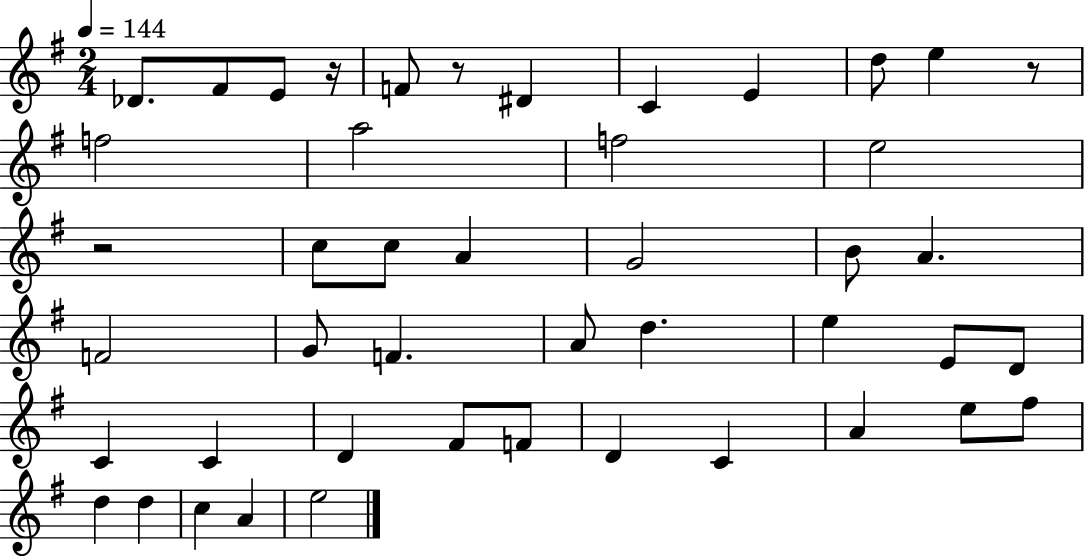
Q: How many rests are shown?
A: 4